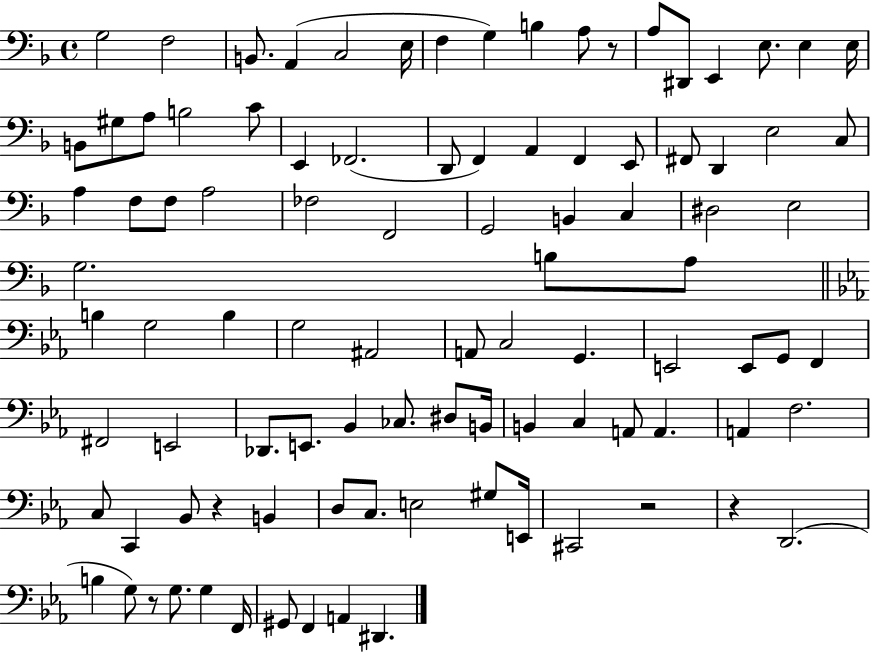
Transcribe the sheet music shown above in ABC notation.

X:1
T:
M:C
L:1/8
K:F clef=bass
G,4 F,4 | =B,,3/2 (A,,2 C,4 E,/2 | F,2 G,2) =B,2 A, z | A, ^D,, E,,2 E,3/2 E,2 E,/2 |
=B,, ^G, A, =B,4 C | E,,2 (_F,,6 | D,, F,,2) A,,2 F,,2 E,, | ^F,, D,,2 E,4 C, |
A,2 F, F, A,4 | _F,4 =F,,4 | G,,4 =B,,2 C,2 | ^D,4 E,4 |
G,6 =B, A, ||
K:Eb clef=bass
=B,2 G,4 =B,2 | G,4 ^A,,4 | =A,, C,4 G,,3 | =E,,4 =E,, G,, F,,2 |
^F,,4 =E,,4 | _D,,3/2 =E,,3/2 B,,2 _C,3/2 ^D, =B,,/2 | =B,,2 C,2 =A,, =A,,3 | =A,,2 F,6 |
C, C,,2 B,, z2 =B,,2 | D, C,3/2 =E,4 ^G, =E,,/2 | ^C,,4 z4 | z2 (D,,6 |
=B,2 G,) z G,3/2 G,2 F,,/2 | ^G,, F,,2 =A,,2 ^D,,3 |]